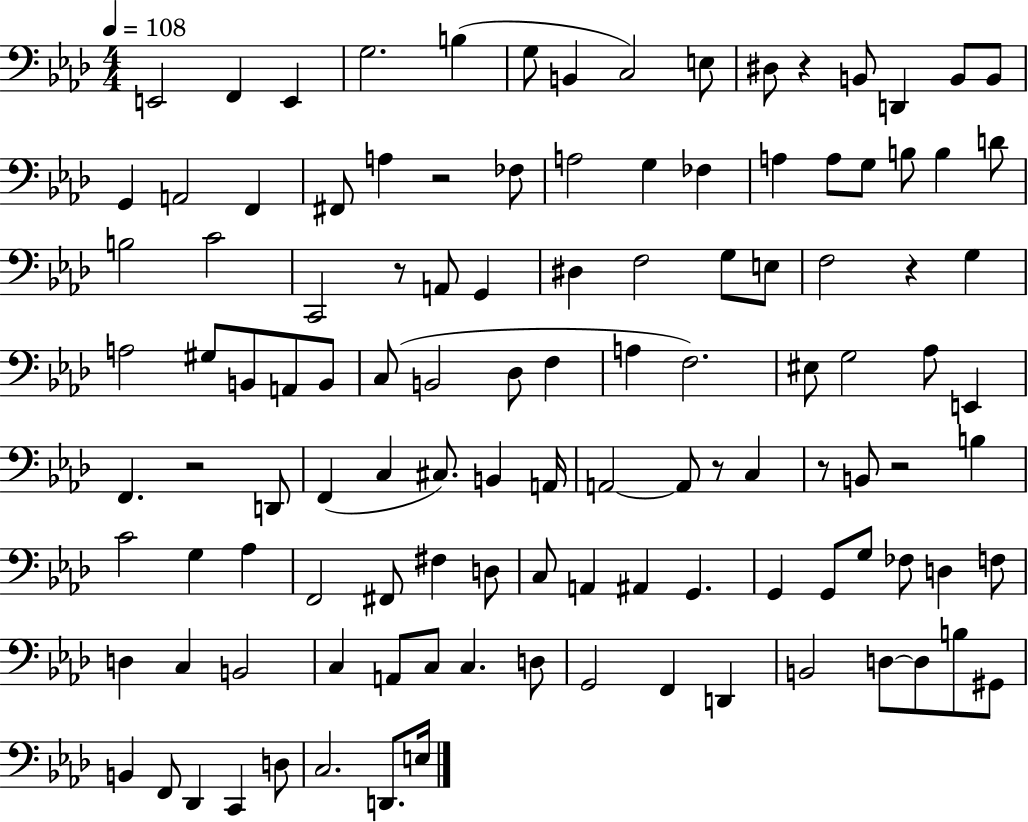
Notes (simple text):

E2/h F2/q E2/q G3/h. B3/q G3/e B2/q C3/h E3/e D#3/e R/q B2/e D2/q B2/e B2/e G2/q A2/h F2/q F#2/e A3/q R/h Fb3/e A3/h G3/q Fb3/q A3/q A3/e G3/e B3/e B3/q D4/e B3/h C4/h C2/h R/e A2/e G2/q D#3/q F3/h G3/e E3/e F3/h R/q G3/q A3/h G#3/e B2/e A2/e B2/e C3/e B2/h Db3/e F3/q A3/q F3/h. E#3/e G3/h Ab3/e E2/q F2/q. R/h D2/e F2/q C3/q C#3/e. B2/q A2/s A2/h A2/e R/e C3/q R/e B2/e R/h B3/q C4/h G3/q Ab3/q F2/h F#2/e F#3/q D3/e C3/e A2/q A#2/q G2/q. G2/q G2/e G3/e Fb3/e D3/q F3/e D3/q C3/q B2/h C3/q A2/e C3/e C3/q. D3/e G2/h F2/q D2/q B2/h D3/e D3/e B3/e G#2/e B2/q F2/e Db2/q C2/q D3/e C3/h. D2/e. E3/s